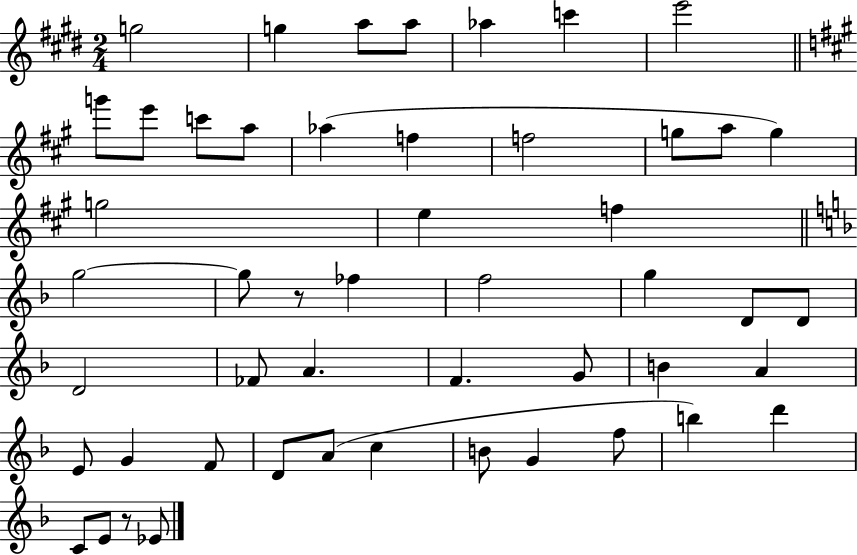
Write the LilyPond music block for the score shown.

{
  \clef treble
  \numericTimeSignature
  \time 2/4
  \key e \major
  g''2 | g''4 a''8 a''8 | aes''4 c'''4 | e'''2 | \break \bar "||" \break \key a \major g'''8 e'''8 c'''8 a''8 | aes''4( f''4 | f''2 | g''8 a''8 g''4) | \break g''2 | e''4 f''4 | \bar "||" \break \key d \minor g''2~ | g''8 r8 fes''4 | f''2 | g''4 d'8 d'8 | \break d'2 | fes'8 a'4. | f'4. g'8 | b'4 a'4 | \break e'8 g'4 f'8 | d'8 a'8( c''4 | b'8 g'4 f''8 | b''4) d'''4 | \break c'8 e'8 r8 ees'8 | \bar "|."
}